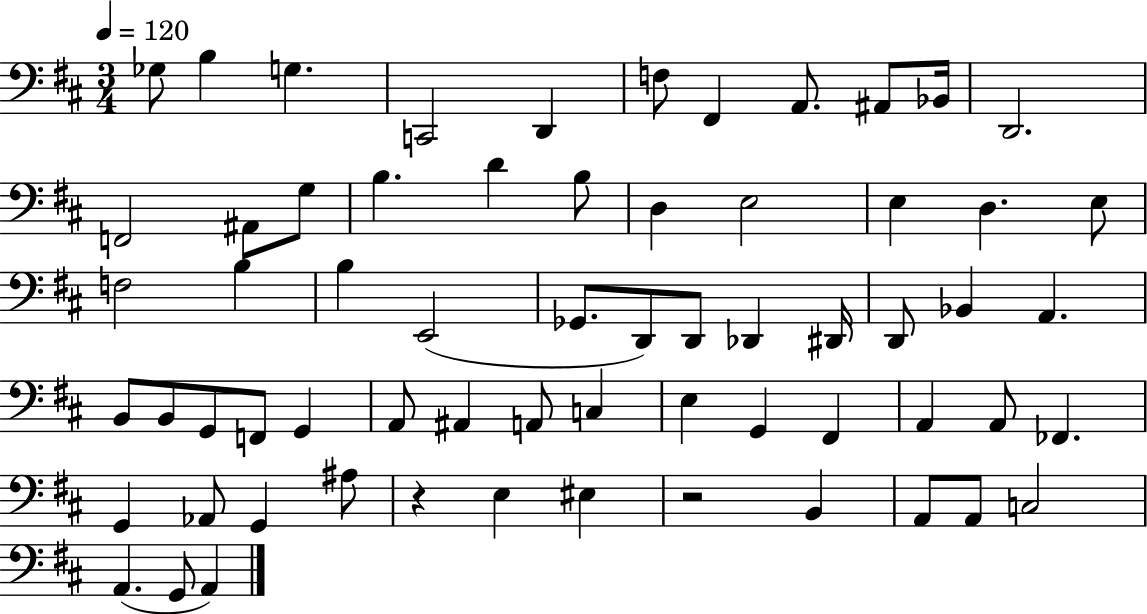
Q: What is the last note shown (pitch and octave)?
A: A2